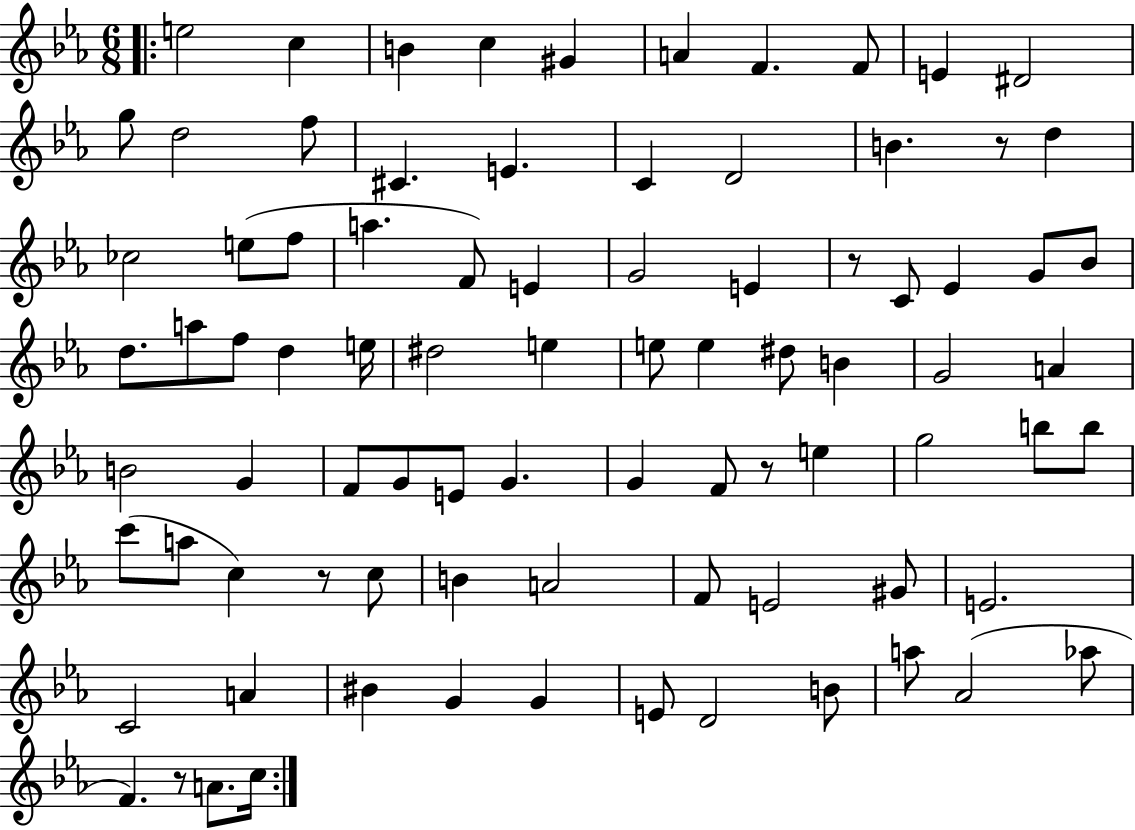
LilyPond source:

{
  \clef treble
  \numericTimeSignature
  \time 6/8
  \key ees \major
  \repeat volta 2 { \bar ".|:" e''2 c''4 | b'4 c''4 gis'4 | a'4 f'4. f'8 | e'4 dis'2 | \break g''8 d''2 f''8 | cis'4. e'4. | c'4 d'2 | b'4. r8 d''4 | \break ces''2 e''8( f''8 | a''4. f'8) e'4 | g'2 e'4 | r8 c'8 ees'4 g'8 bes'8 | \break d''8. a''8 f''8 d''4 e''16 | dis''2 e''4 | e''8 e''4 dis''8 b'4 | g'2 a'4 | \break b'2 g'4 | f'8 g'8 e'8 g'4. | g'4 f'8 r8 e''4 | g''2 b''8 b''8 | \break c'''8( a''8 c''4) r8 c''8 | b'4 a'2 | f'8 e'2 gis'8 | e'2. | \break c'2 a'4 | bis'4 g'4 g'4 | e'8 d'2 b'8 | a''8 aes'2( aes''8 | \break f'4.) r8 a'8. c''16 | }
}